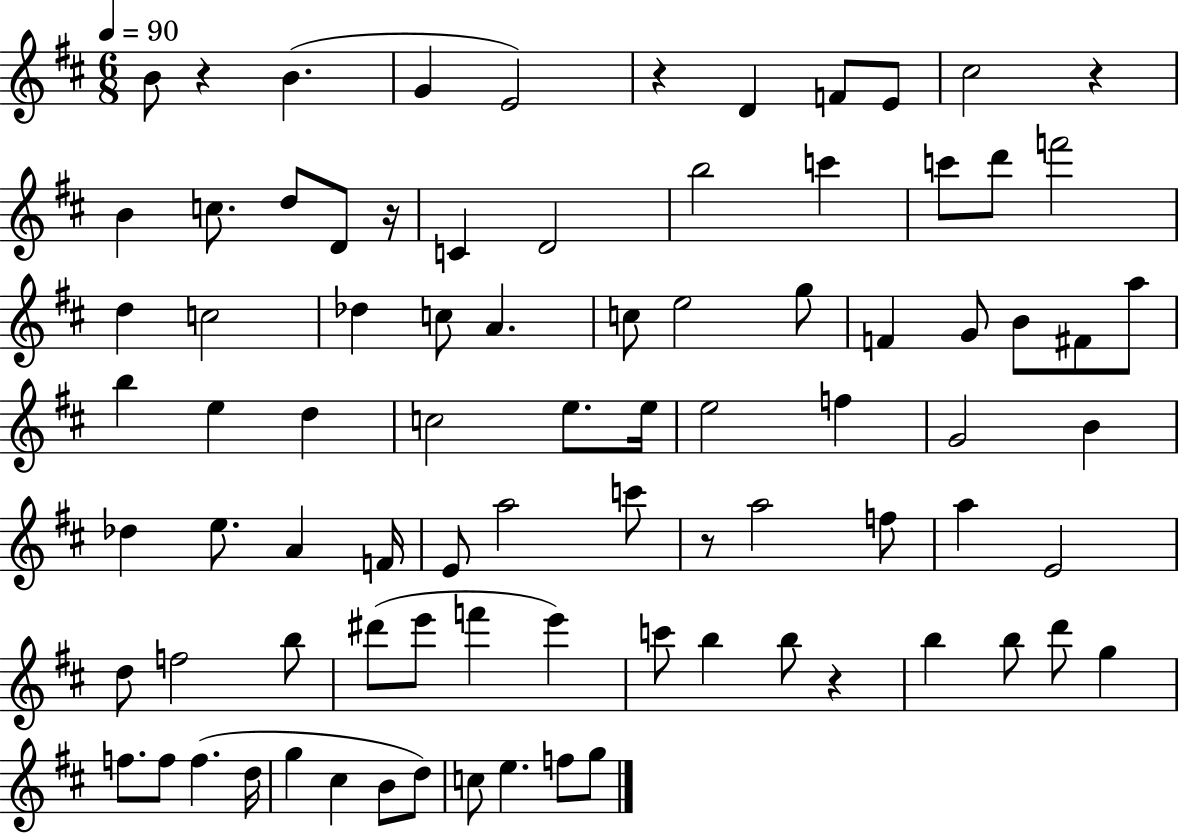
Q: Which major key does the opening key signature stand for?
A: D major